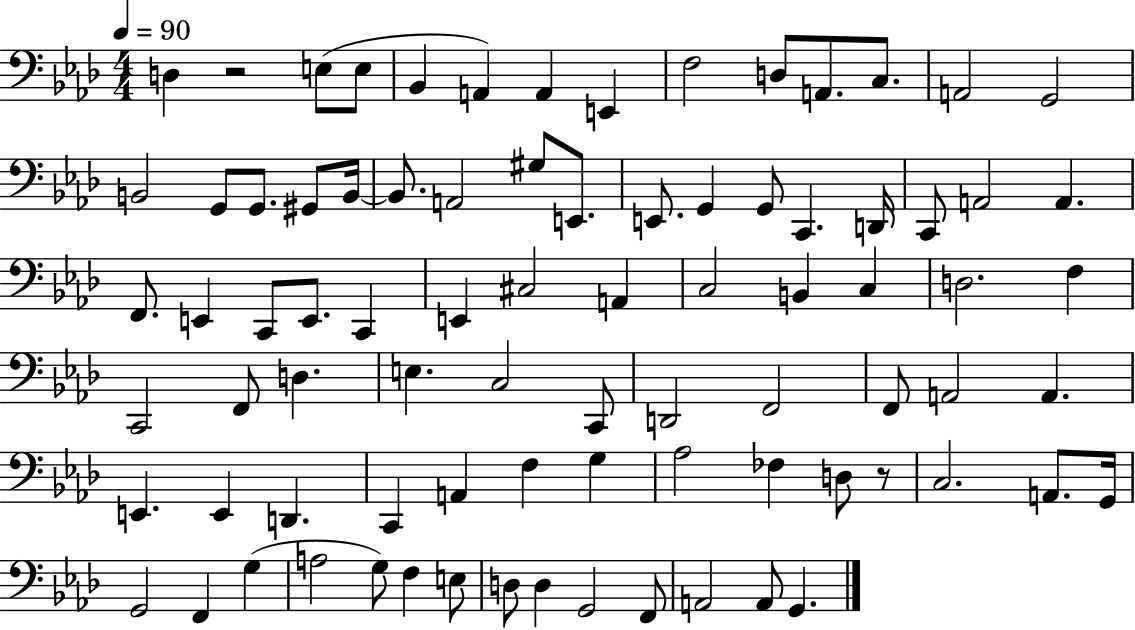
X:1
T:
M:4/4
L:1/8
Q:1/4=90
K:Ab clef=bass
=D,2 z4 (=E, =E, | B,,2 =A,,2) =A,,2 =E,,2 | F,4 =D, =A,,3/2 C,3/2 | =A,,4 G,,4 |
=B,,4 G,, G,,3/2 ^G,, =B,,/2- | =B,,3/2 =A,,4 ^G, =E,,3/2 | =E,,3/2 G,,2 G,, C,,3 =D,,/2 | C,, =A,,4 =A,,3 |
F,,3/2 =E,,2 C,, =E,,3/2 C,,2 | =E,,2 ^C,4 =A,,2 | C,4 =B,,2 C,2 | =D,6 F,2 |
C,,4 F,, =D,3 | =E,3 C,4 C,, | =D,,4 F,,4 | F,, =A,,4 =A,,3 |
=E,,3 =E,,2 =D,,3 | C,,2 =A,,2 F,2 G,2 | A,4 _F,2 =D, z | C,6 =A,,3/2 G,,/2 |
G,,4 F,,2 (G,2 | =A,4 G,) F,2 =E, | =D, =D,2 G,,4 F,, | =A,,4 =A,, G,,3 |]